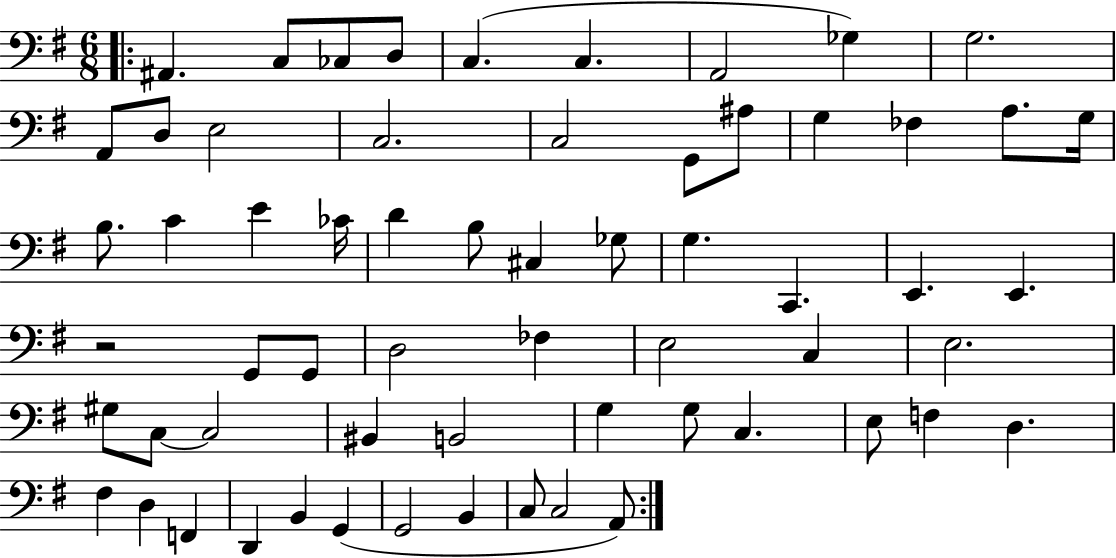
{
  \clef bass
  \numericTimeSignature
  \time 6/8
  \key g \major
  \repeat volta 2 { \bar ".|:" ais,4. c8 ces8 d8 | c4.( c4. | a,2 ges4) | g2. | \break a,8 d8 e2 | c2. | c2 g,8 ais8 | g4 fes4 a8. g16 | \break b8. c'4 e'4 ces'16 | d'4 b8 cis4 ges8 | g4. c,4. | e,4. e,4. | \break r2 g,8 g,8 | d2 fes4 | e2 c4 | e2. | \break gis8 c8~ c2 | bis,4 b,2 | g4 g8 c4. | e8 f4 d4. | \break fis4 d4 f,4 | d,4 b,4 g,4( | g,2 b,4 | c8 c2 a,8) | \break }
}